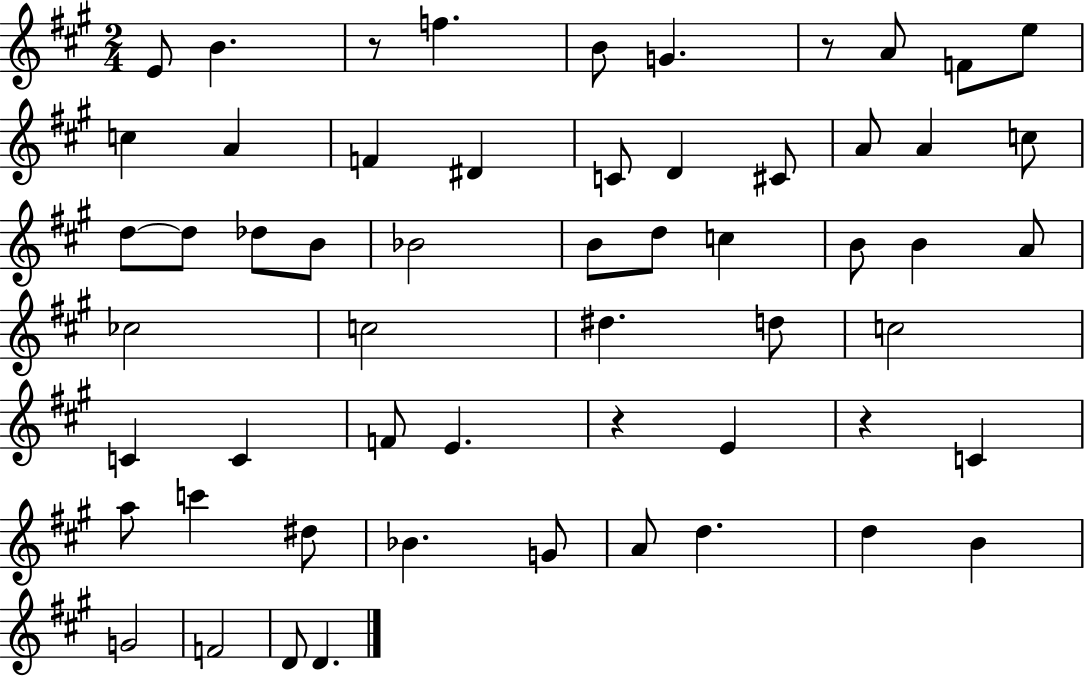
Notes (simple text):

E4/e B4/q. R/e F5/q. B4/e G4/q. R/e A4/e F4/e E5/e C5/q A4/q F4/q D#4/q C4/e D4/q C#4/e A4/e A4/q C5/e D5/e D5/e Db5/e B4/e Bb4/h B4/e D5/e C5/q B4/e B4/q A4/e Cb5/h C5/h D#5/q. D5/e C5/h C4/q C4/q F4/e E4/q. R/q E4/q R/q C4/q A5/e C6/q D#5/e Bb4/q. G4/e A4/e D5/q. D5/q B4/q G4/h F4/h D4/e D4/q.